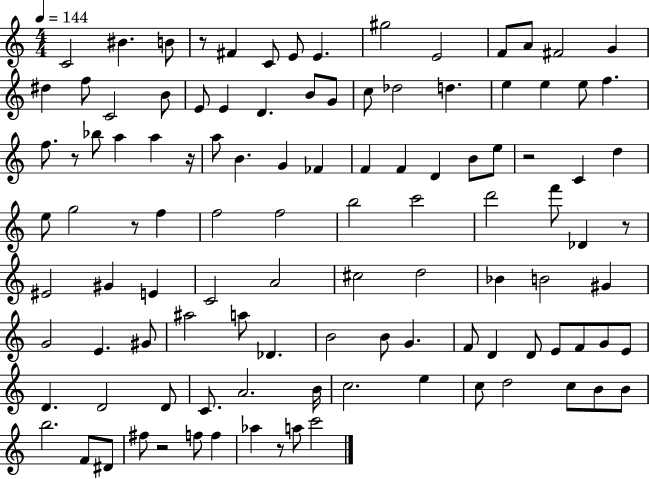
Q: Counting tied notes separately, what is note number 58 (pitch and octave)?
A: C4